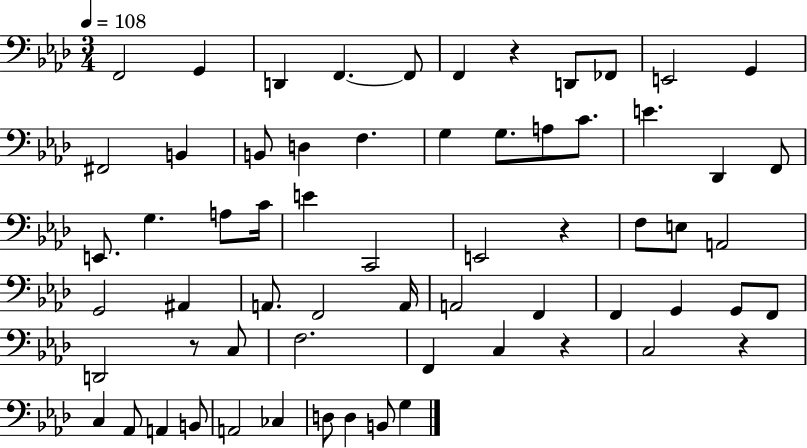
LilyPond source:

{
  \clef bass
  \numericTimeSignature
  \time 3/4
  \key aes \major
  \tempo 4 = 108
  f,2 g,4 | d,4 f,4.~ f,8 | f,4 r4 d,8 fes,8 | e,2 g,4 | \break fis,2 b,4 | b,8 d4 f4. | g4 g8. a8 c'8. | e'4. des,4 f,8 | \break e,8. g4. a8 c'16 | e'4 c,2 | e,2 r4 | f8 e8 a,2 | \break g,2 ais,4 | a,8. f,2 a,16 | a,2 f,4 | f,4 g,4 g,8 f,8 | \break d,2 r8 c8 | f2. | f,4 c4 r4 | c2 r4 | \break c4 aes,8 a,4 b,8 | a,2 ces4 | d8 d4 b,8 g4 | \bar "|."
}